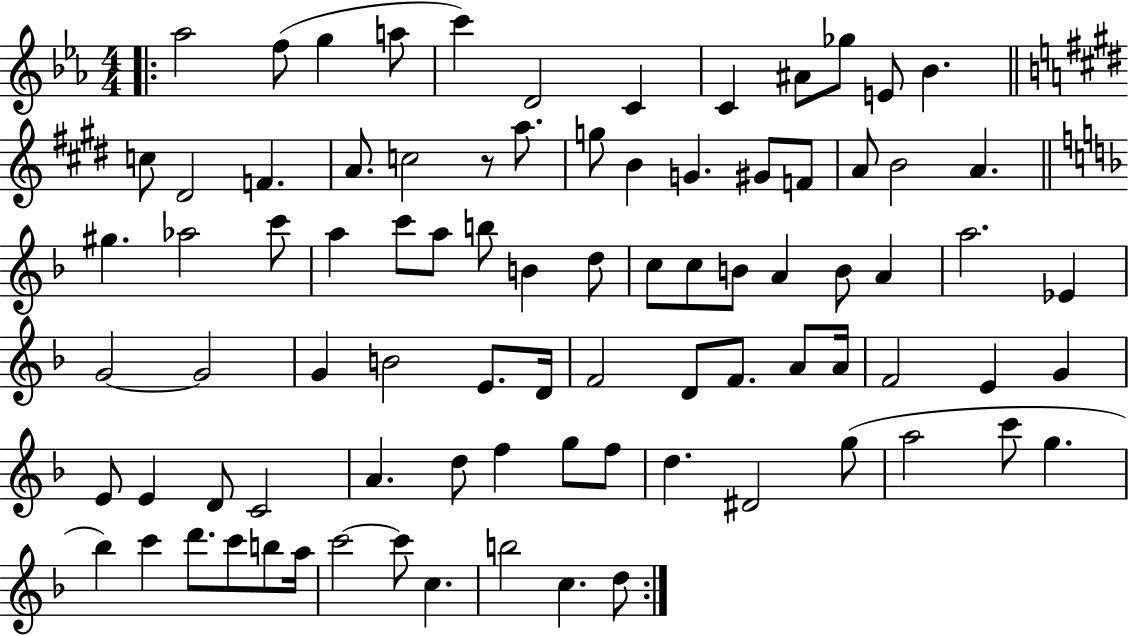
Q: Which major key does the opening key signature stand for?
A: Eb major